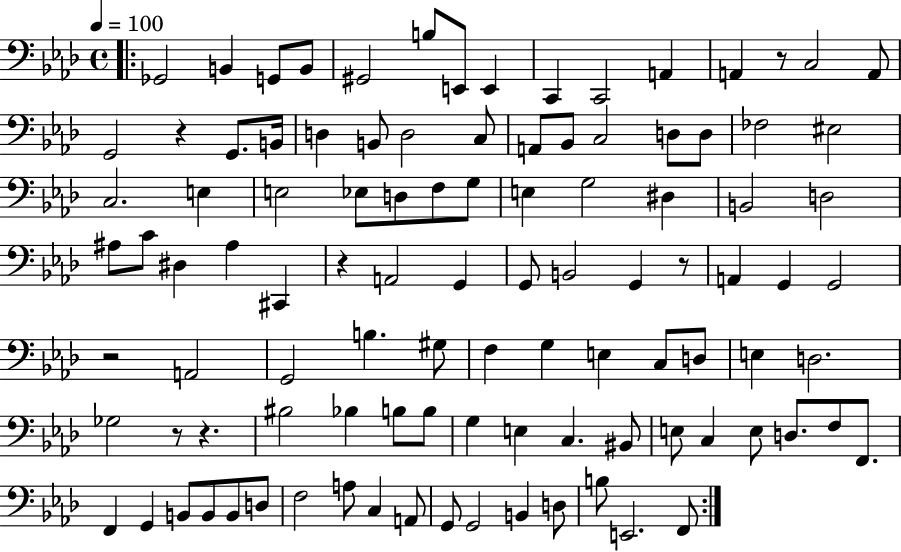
{
  \clef bass
  \time 4/4
  \defaultTimeSignature
  \key aes \major
  \tempo 4 = 100
  \repeat volta 2 { \bar ".|:" ges,2 b,4 g,8 b,8 | gis,2 b8 e,8 e,4 | c,4 c,2 a,4 | a,4 r8 c2 a,8 | \break g,2 r4 g,8. b,16 | d4 b,8 d2 c8 | a,8 bes,8 c2 d8 d8 | fes2 eis2 | \break c2. e4 | e2 ees8 d8 f8 g8 | e4 g2 dis4 | b,2 d2 | \break ais8 c'8 dis4 ais4 cis,4 | r4 a,2 g,4 | g,8 b,2 g,4 r8 | a,4 g,4 g,2 | \break r2 a,2 | g,2 b4. gis8 | f4 g4 e4 c8 d8 | e4 d2. | \break ges2 r8 r4. | bis2 bes4 b8 b8 | g4 e4 c4. bis,8 | e8 c4 e8 d8. f8 f,8. | \break f,4 g,4 b,8 b,8 b,8 d8 | f2 a8 c4 a,8 | g,8 g,2 b,4 d8 | b8 e,2. f,8 | \break }
}